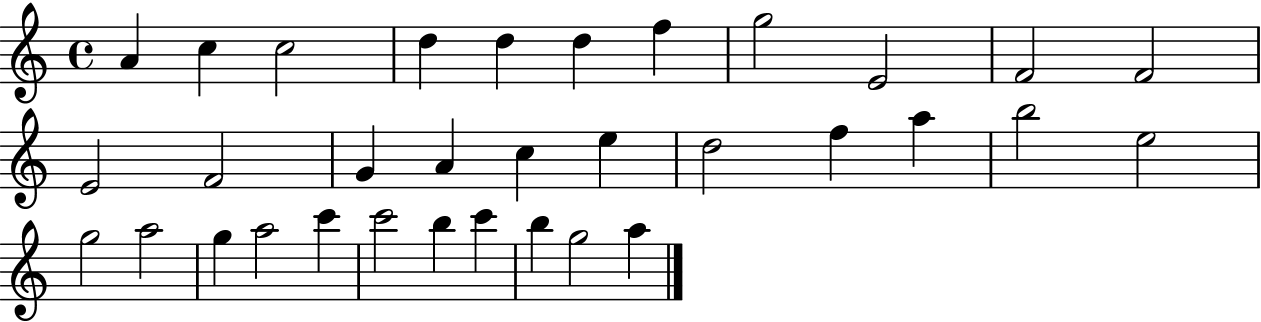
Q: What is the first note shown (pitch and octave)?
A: A4